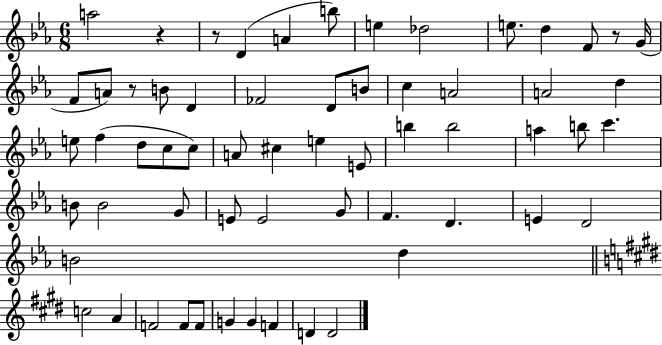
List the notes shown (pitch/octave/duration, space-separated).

A5/h R/q R/e D4/q A4/q B5/e E5/q Db5/h E5/e. D5/q F4/e R/e G4/s F4/e A4/e R/e B4/e D4/q Fb4/h D4/e B4/e C5/q A4/h A4/h D5/q E5/e F5/q D5/e C5/e C5/e A4/e C#5/q E5/q E4/e B5/q B5/h A5/q B5/e C6/q. B4/e B4/h G4/e E4/e E4/h G4/e F4/q. D4/q. E4/q D4/h B4/h D5/q C5/h A4/q F4/h F4/e F4/e G4/q G4/q F4/q D4/q D4/h